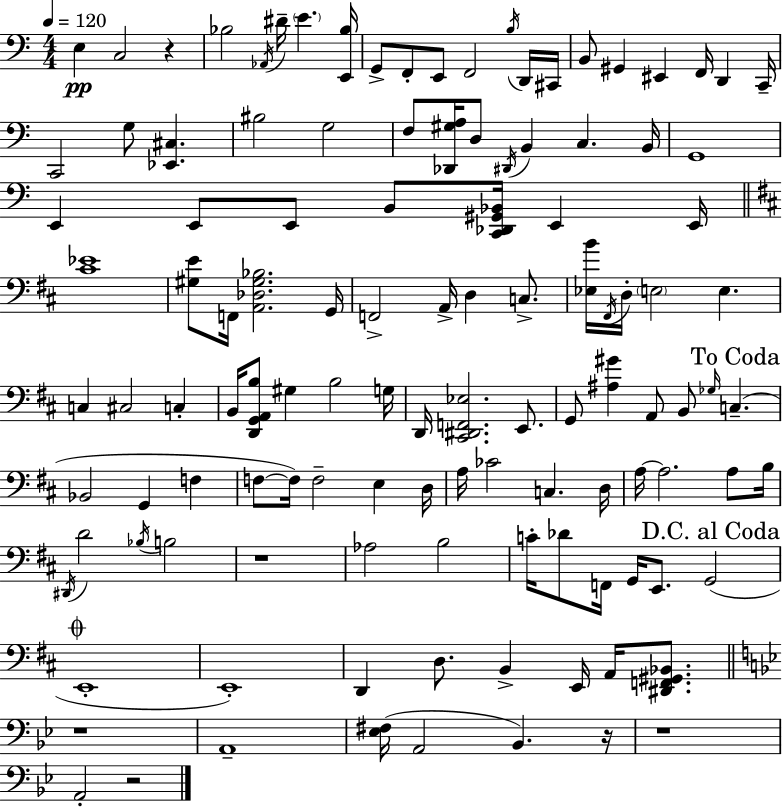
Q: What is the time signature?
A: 4/4